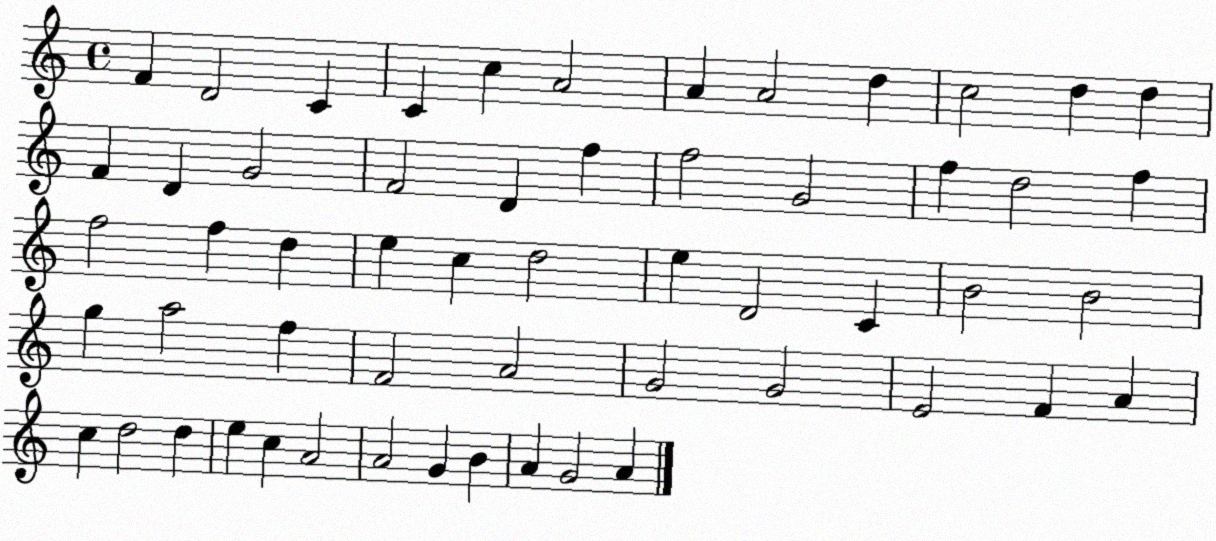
X:1
T:
M:C
L:1/8
K:C
F2 D4 C2 | C2 c2 A4 | A2 A4 d2 | c4 d2 d2 |
F2 D2 G4 | F4 D2 f2 | f4 G4 | f2 d4 f2 |
f4 f2 d2 | e2 c2 d4 | e2 D4 C2 | B4 B4 |
g2 a4 f2 | F4 A4 | G4 G4 | E4 F2 A2 |
c2 d4 d2 | e2 c2 A4 | A4 G2 B2 | A2 G4 A2 |]